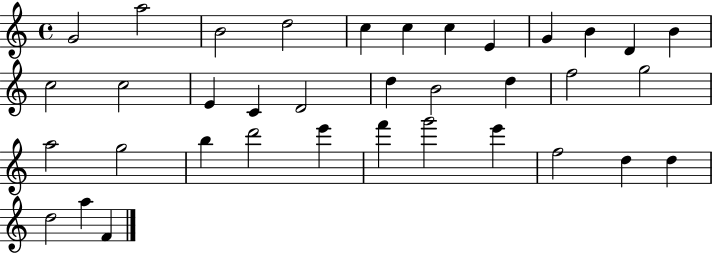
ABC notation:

X:1
T:
M:C
L:1/8
K:C
G4 a4 | B4 d4 | c2 c2 c2 E2 | G2 B2 D2 B2 |
c4 c4 | E2 C2 D4 | d2 B4 d2 | f4 g4 |
a4 g4 | b2 d'4 e'2 | f'2 g'4 e'2 | f4 d2 d2 |
d4 a2 F2 |]